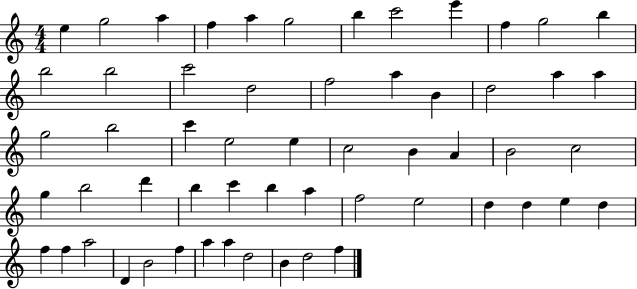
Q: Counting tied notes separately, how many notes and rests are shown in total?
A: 57